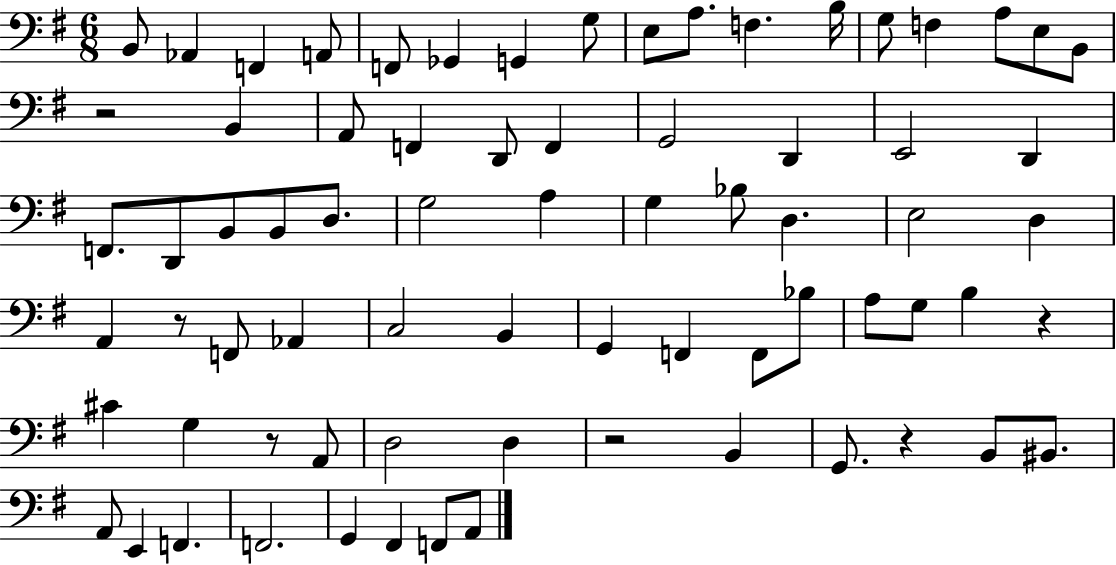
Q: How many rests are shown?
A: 6